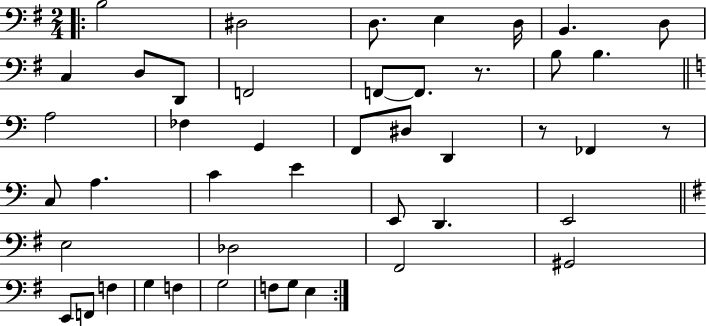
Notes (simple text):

B3/h D#3/h D3/e. E3/q D3/s B2/q. D3/e C3/q D3/e D2/e F2/h F2/e F2/e. R/e. B3/e B3/q. A3/h Fb3/q G2/q F2/e D#3/e D2/q R/e Fb2/q R/e C3/e A3/q. C4/q E4/q E2/e D2/q. E2/h E3/h Db3/h F#2/h G#2/h E2/e F2/e F3/q G3/q F3/q G3/h F3/e G3/e E3/q